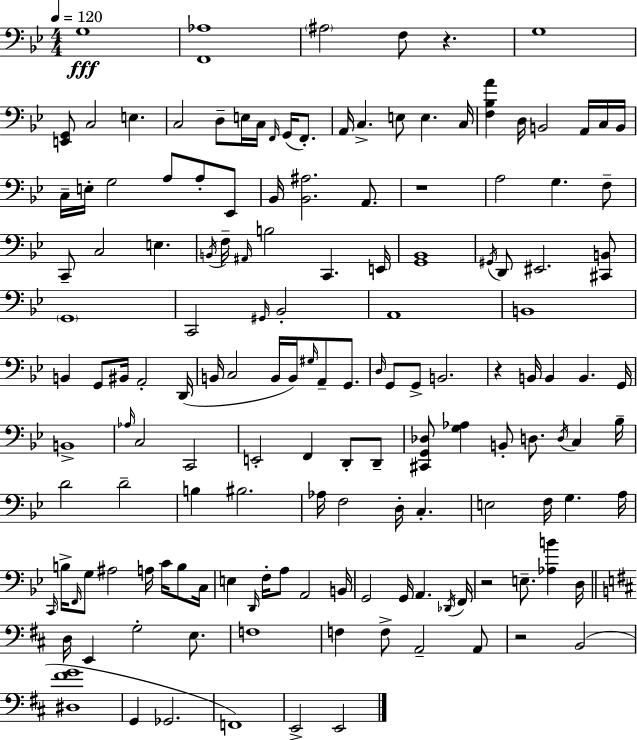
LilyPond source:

{
  \clef bass
  \numericTimeSignature
  \time 4/4
  \key g \minor
  \tempo 4 = 120
  g1\fff | <f, aes>1 | \parenthesize ais2 f8 r4. | g1 | \break <e, g,>8 c2 e4. | c2 d8-- e16 c16 \grace { f,16 }( g,16 f,8.-.) | a,16 c4.-> e8 e4. c16 | <f bes a'>4 d16 b,2 a,16 c16 b,16 | \break c16-- e16-. g2 a8 a8-. ees,8 | bes,16 <bes, ais>2. a,8. | r1 | a2 g4. f8-- | \break c,8-- c2 e4. | \acciaccatura { b,16 } f16-- \grace { ais,16 } b2 c,4. e,16 | <g, bes,>1 | \acciaccatura { gis,16 } d,8 eis,2. <cis, b,>8 | \break \parenthesize g,1 | c,2 \grace { gis,16 } bes,2-. | a,1 | b,1 | \break b,4 g,8 bis,16 a,2-. d,16( | b,16 c2 b,16 b,16) \grace { gis16 } a,8-- g,8. | \grace { d16 } g,8 g,8-> b,2. | r4 b,16 b,4 b,4. g,16 | \break b,1-> | \grace { aes16 } c2 c,2 | e,2-. f,4 d,8-. d,8-- | <cis, g, des>8 <g aes>4 b,8-. d8. \acciaccatura { d16 } c4 bes16-- | \break d'2 d'2-- | b4 bis2. | aes16 f2 d16-. c4.-. | e2 f16 g4. a16 | \break \grace { c,16 } b16-> \grace { f,16 } g8 ais2 a16 c'16 b8 c16 | e4 \grace { d,16 } f16-. a8 a,2 b,16 | g,2 g,16 a,4. \acciaccatura { des,16 } f,16 | r2 e8.-- <aes b'>4 d16 | \break \bar "||" \break \key d \major d16 e,4 g2-. e8. | f1 | f4 f8-> a,2-- a,8 | r2 b,2( | \break <dis fis' g'>1 | g,4 ges,2. | f,1) | e,2-> e,2 | \break \bar "|."
}